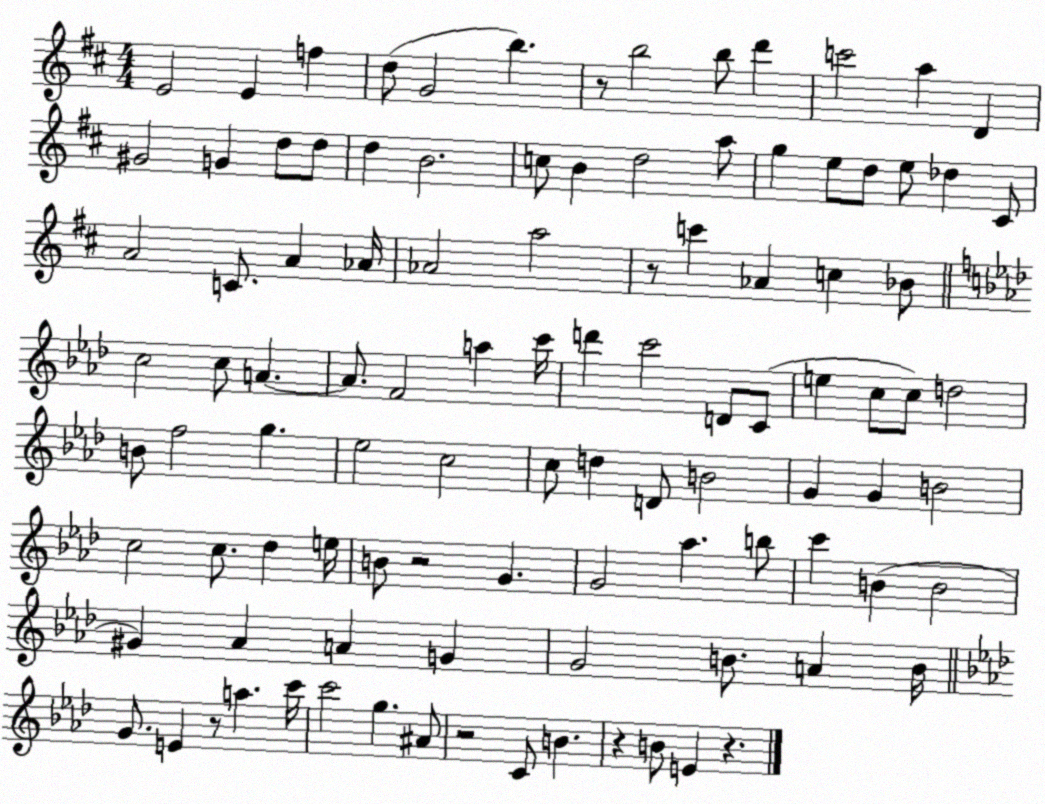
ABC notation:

X:1
T:
M:4/4
L:1/8
K:D
E4 E2 =f2 | (d G4 b3) | z b4 b d'2 | =c'4 a2 D2 |
^G4 =G2 d d | d2 B6 | =c B2 d4 a | g2 e d e _d2 C |
A4 =C3/2 A2 _A/2 | _A4 =a4 | z =c'2 _A2 =c2 _B ||
K:Fm
c4 c =A3- | =A3/2 F4 =a2 c'/2 | =d'2 c'4 =D (C | =e2 c c) =d4 |
=B f4 g3 | e4 c4 | c =d2 =D =B4 | G2 G2 =B4 |
c4 c3/2 d2 =e/2 | =B z4 G3 | G4 a3 =b | c'2 (=B2 =B4 |
^G2) A2 =A2 =G2 | G4 =B3/2 =A2 =B/2 ||
K:Fm
G3/2 =E2 z =a3 c'/2 | c'4 g3 ^A | z4 C =B3 | z2 =B =E2 z3 |]